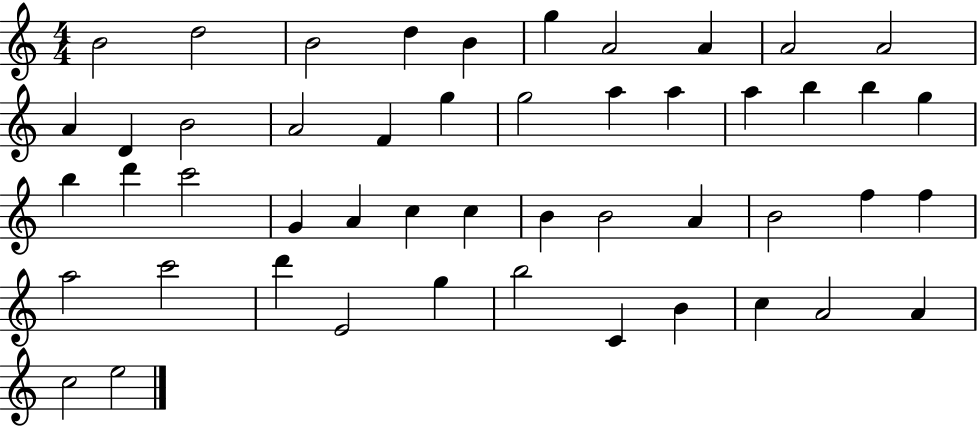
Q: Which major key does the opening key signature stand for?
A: C major